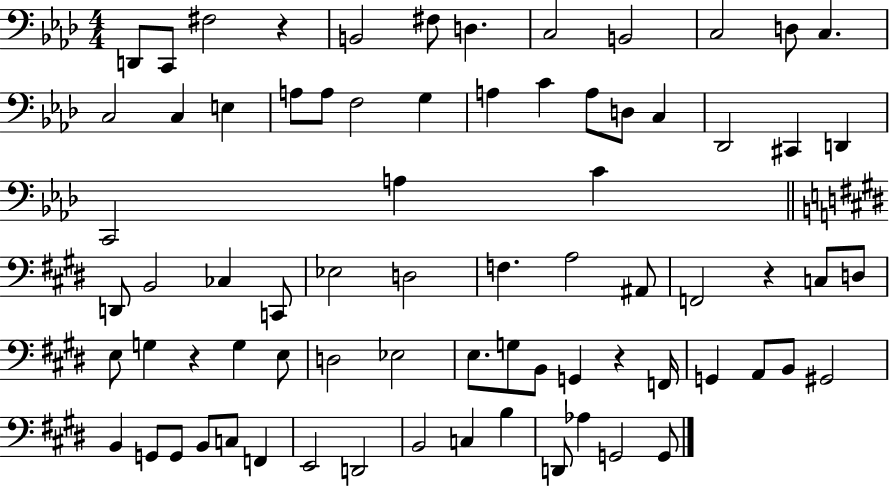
D2/e C2/e F#3/h R/q B2/h F#3/e D3/q. C3/h B2/h C3/h D3/e C3/q. C3/h C3/q E3/q A3/e A3/e F3/h G3/q A3/q C4/q A3/e D3/e C3/q Db2/h C#2/q D2/q C2/h A3/q C4/q D2/e B2/h Cb3/q C2/e Eb3/h D3/h F3/q. A3/h A#2/e F2/h R/q C3/e D3/e E3/e G3/q R/q G3/q E3/e D3/h Eb3/h E3/e. G3/e B2/e G2/q R/q F2/s G2/q A2/e B2/e G#2/h B2/q G2/e G2/e B2/e C3/e F2/q E2/h D2/h B2/h C3/q B3/q D2/e Ab3/q G2/h G2/e